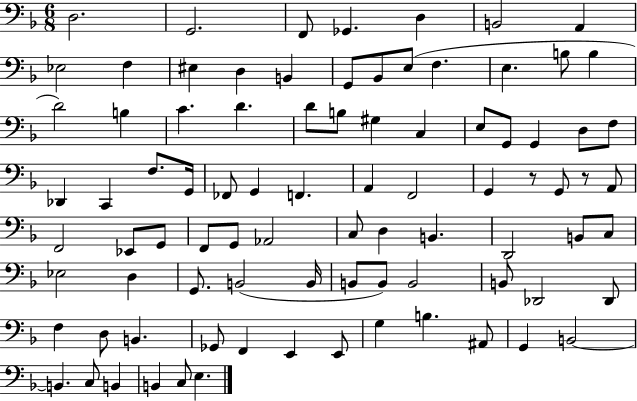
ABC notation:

X:1
T:
M:6/8
L:1/8
K:F clef=bass
D,6 | G,,6 | F,, _G,,3 D,2 | =B,,4 A,,2 |
_E,4 F,2 | ^E,2 D,2 =B,,2 | G,, B,, (E, F,3 | E,3 =B, =B,2 |
D4) =B,2 | C3 D3 | D =B, ^G,2 C,2 | E, G,, G,,2 D, F, |
_D,,2 C,,2 F,3/2 G,,/2 | _F,, G,,2 =F,,3 | A,,2 F,,4 | G,,2 z G,, z A,, |
F,,4 _E,, G,, | F,, G,, _A,,4 | C, D,2 =B,,3 | D,,4 =B,, C, |
_E,4 D,2 | G,,3/2 (=B,,4 =B,,/2 | =B,, =B,,) =B,,4 | =B,, _D,,4 _D,, |
F,2 D, =B,,3 | _G,, F,,2 E,,2 E,, | G,2 =B,3 ^A,, | G,,2 =B,,4- |
=B,,3 C, =B,,2 | =B,,2 C, E,3 |]